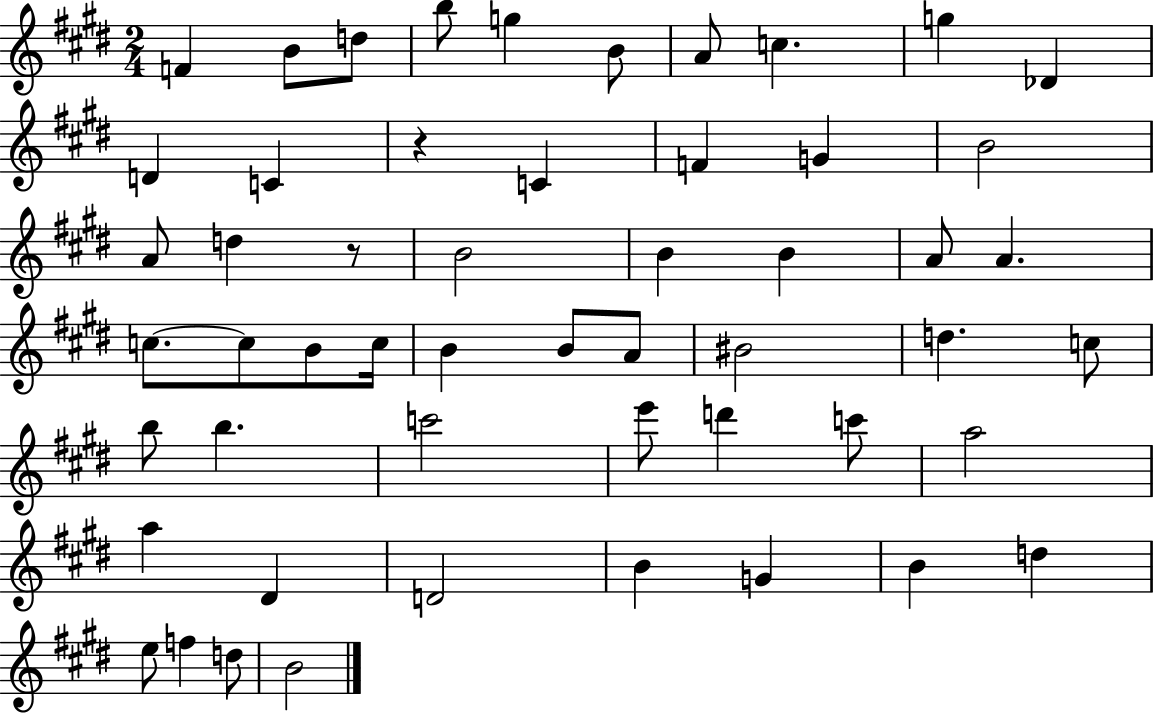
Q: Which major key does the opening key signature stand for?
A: E major